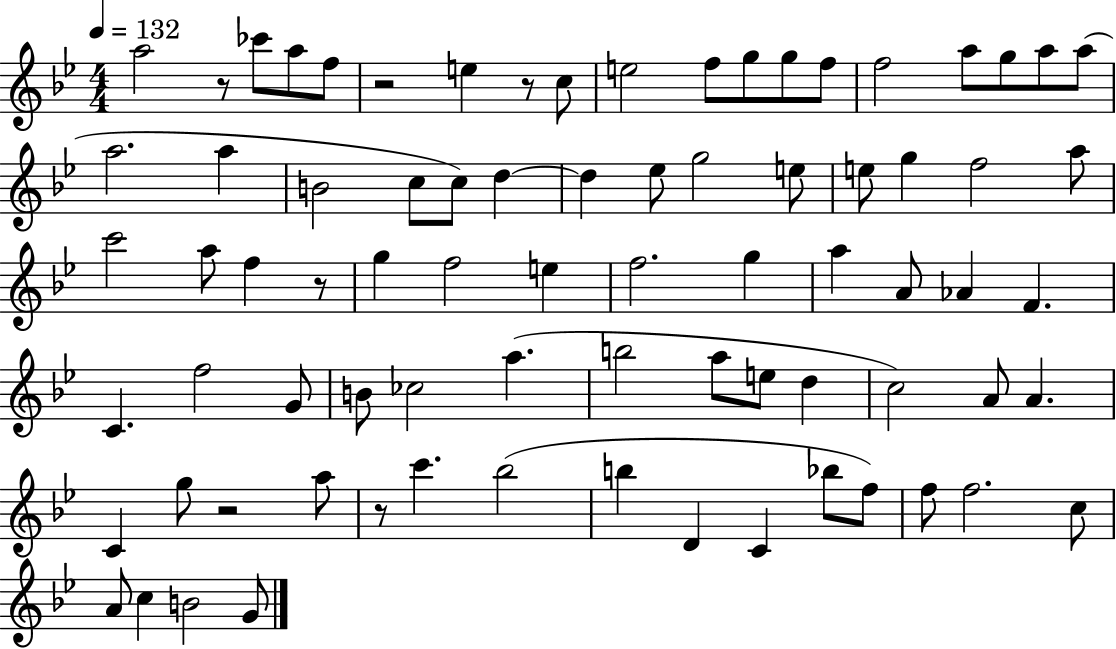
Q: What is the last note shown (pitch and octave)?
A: G4